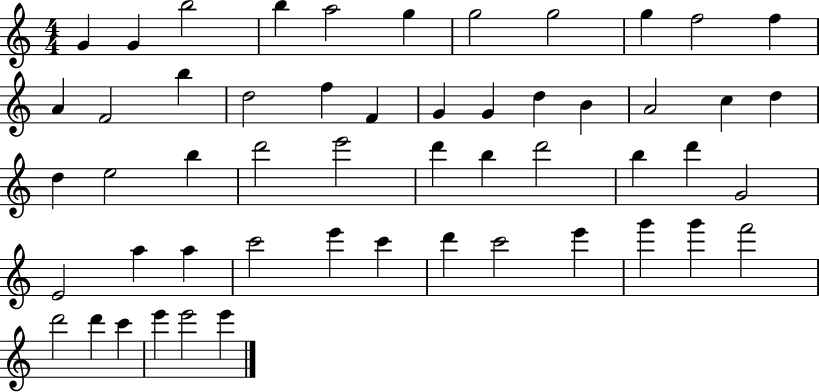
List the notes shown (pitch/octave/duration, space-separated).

G4/q G4/q B5/h B5/q A5/h G5/q G5/h G5/h G5/q F5/h F5/q A4/q F4/h B5/q D5/h F5/q F4/q G4/q G4/q D5/q B4/q A4/h C5/q D5/q D5/q E5/h B5/q D6/h E6/h D6/q B5/q D6/h B5/q D6/q G4/h E4/h A5/q A5/q C6/h E6/q C6/q D6/q C6/h E6/q G6/q G6/q F6/h D6/h D6/q C6/q E6/q E6/h E6/q